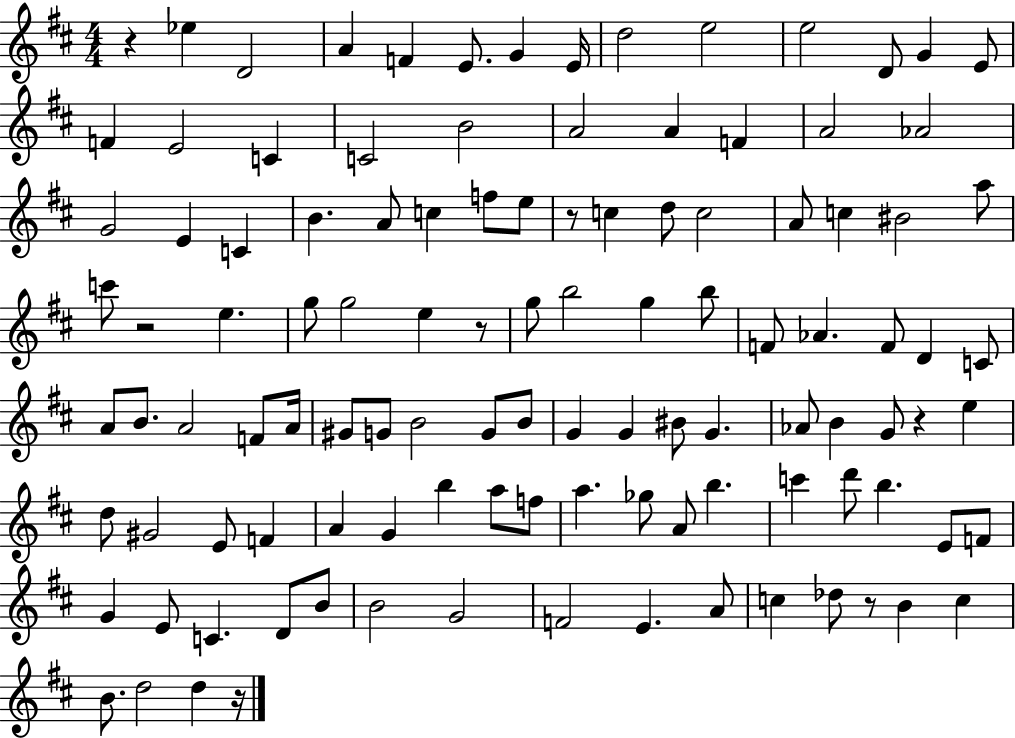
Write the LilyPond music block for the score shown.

{
  \clef treble
  \numericTimeSignature
  \time 4/4
  \key d \major
  r4 ees''4 d'2 | a'4 f'4 e'8. g'4 e'16 | d''2 e''2 | e''2 d'8 g'4 e'8 | \break f'4 e'2 c'4 | c'2 b'2 | a'2 a'4 f'4 | a'2 aes'2 | \break g'2 e'4 c'4 | b'4. a'8 c''4 f''8 e''8 | r8 c''4 d''8 c''2 | a'8 c''4 bis'2 a''8 | \break c'''8 r2 e''4. | g''8 g''2 e''4 r8 | g''8 b''2 g''4 b''8 | f'8 aes'4. f'8 d'4 c'8 | \break a'8 b'8. a'2 f'8 a'16 | gis'8 g'8 b'2 g'8 b'8 | g'4 g'4 bis'8 g'4. | aes'8 b'4 g'8 r4 e''4 | \break d''8 gis'2 e'8 f'4 | a'4 g'4 b''4 a''8 f''8 | a''4. ges''8 a'8 b''4. | c'''4 d'''8 b''4. e'8 f'8 | \break g'4 e'8 c'4. d'8 b'8 | b'2 g'2 | f'2 e'4. a'8 | c''4 des''8 r8 b'4 c''4 | \break b'8. d''2 d''4 r16 | \bar "|."
}